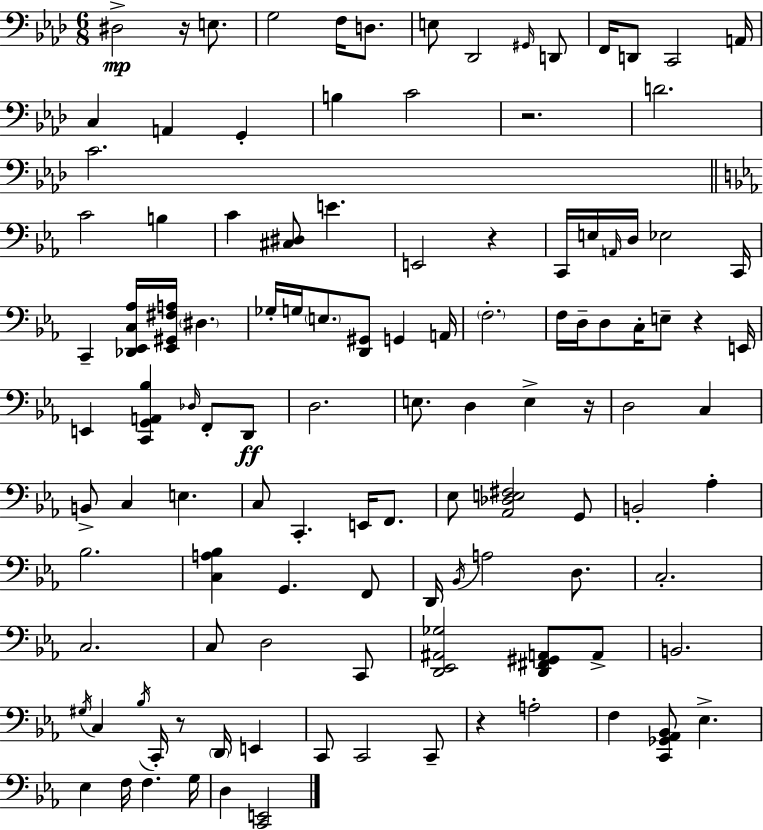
D#3/h R/s E3/e. G3/h F3/s D3/e. E3/e Db2/h {G#2/s} D2/e F2/s D2/e C2/h A2/s C3/q A2/q G2/q B3/q C4/h R/h. D4/h. C4/h. C4/h B3/q C4/q [C#3,D#3]/e E4/q. E2/h R/q C2/s E3/s {A2/s} D3/s Eb3/h C2/s C2/q [Db2,Eb2,C3,Ab3]/s [Eb2,G#2,F#3,A3]/s D#3/q. Gb3/s G3/s E3/e. [D2,G#2]/e G2/q A2/s F3/h. F3/s D3/s D3/e C3/s E3/e R/q E2/s E2/q [C2,G2,A2,Bb3]/q {Db3/s} F2/e D2/e D3/h. E3/e. D3/q E3/q R/s D3/h C3/q B2/e C3/q E3/q. C3/e C2/q. E2/s F2/e. Eb3/e [Ab2,Db3,E3,F#3]/h G2/e B2/h Ab3/q Bb3/h. [C3,A3,Bb3]/q G2/q. F2/e D2/s {Bb2/s} A3/h D3/e. C3/h. C3/h. C3/e D3/h C2/e [D2,Eb2,A#2,Gb3]/h [D2,F#2,G#2,A2]/e A2/e B2/h. {G#3/s} C3/q {Bb3/s} C2/s R/e D2/s E2/q C2/e C2/h C2/e R/q A3/h F3/q [C2,Gb2,Ab2,Bb2]/e Eb3/q. Eb3/q F3/s F3/q. G3/s D3/q [C2,E2]/h